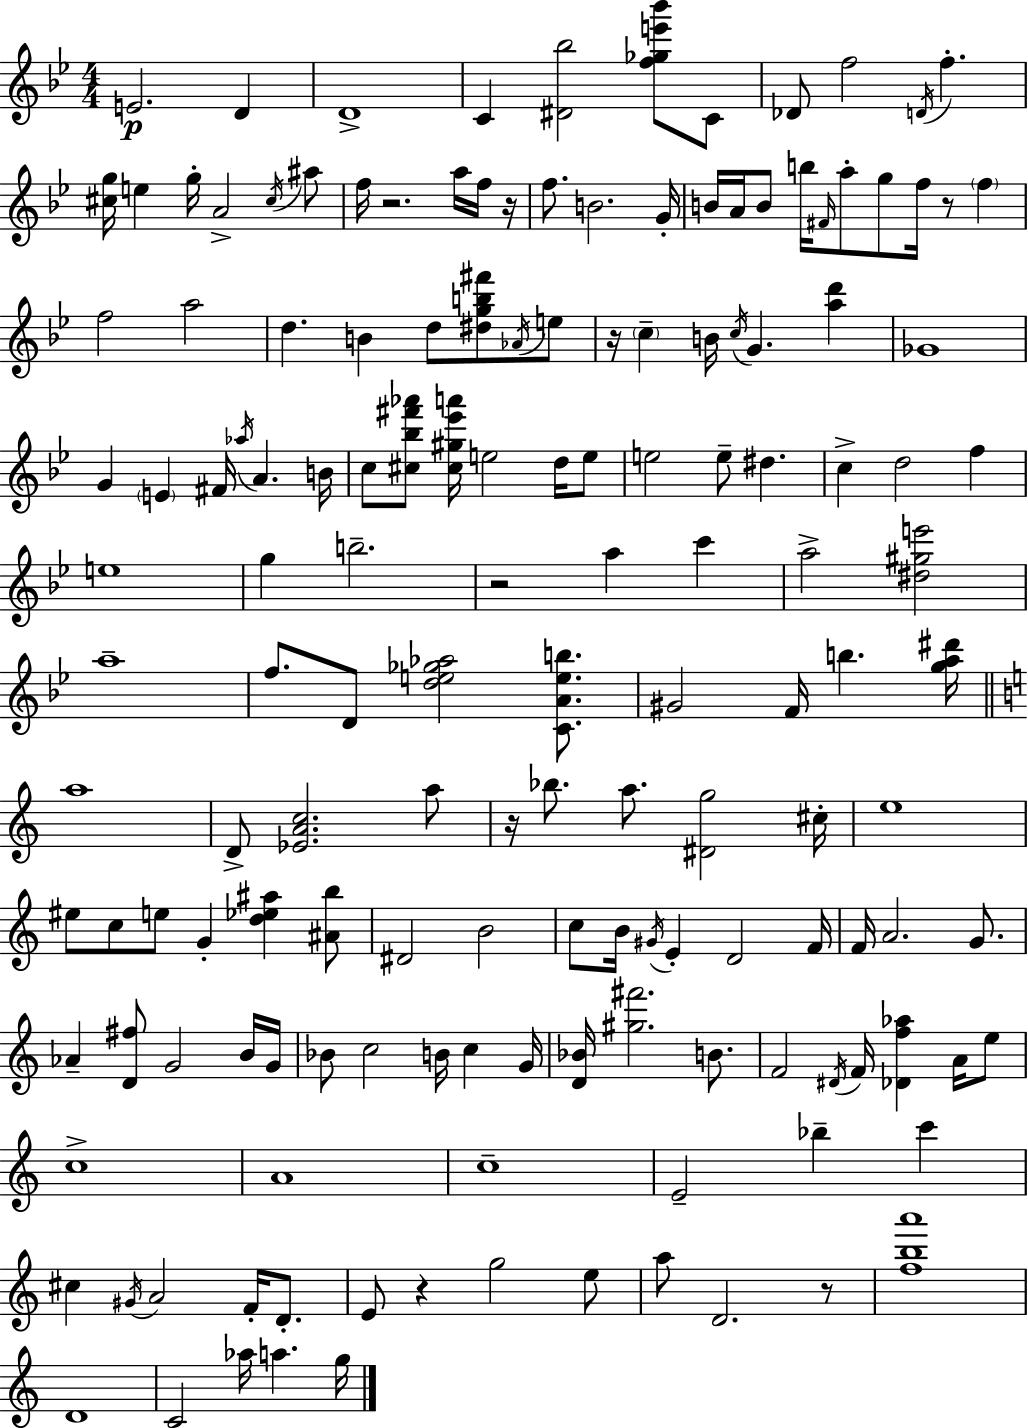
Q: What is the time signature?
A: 4/4